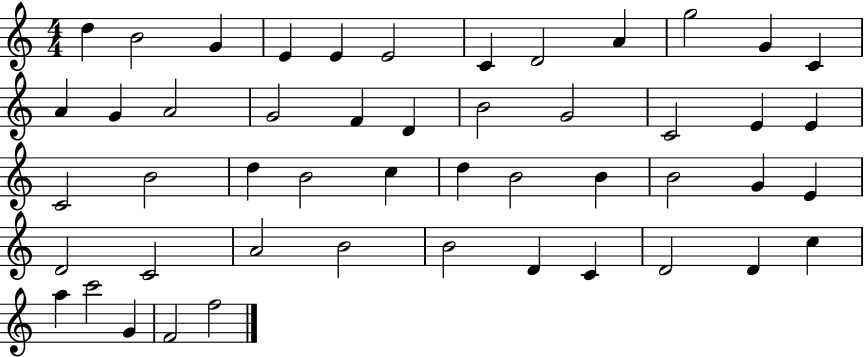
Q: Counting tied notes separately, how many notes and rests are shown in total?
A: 49